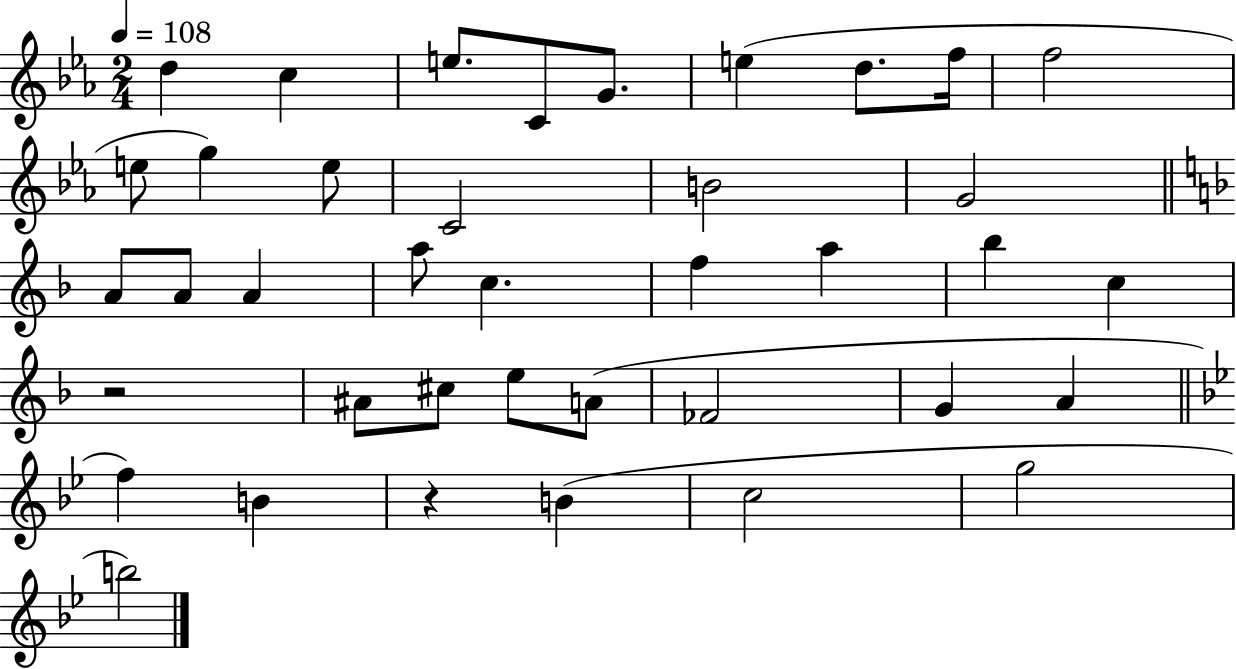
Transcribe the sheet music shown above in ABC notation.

X:1
T:
M:2/4
L:1/8
Q:1/4=108
K:Eb
d2 c2 | =e3/2 C G3/2 | (=e2 d3/2 f/2 | f4 |
=e g2) =e | C4 | =B4 | G4 ||
K:F
A A A2 | a c3 | f2 a2 | b2 c2 |
z4 | ^A ^c e (=A | _F4 | G2 A2 ||
K:Gm
f2) =B2 | z2 (=B2 | c4 | g4 |
=b4) |]